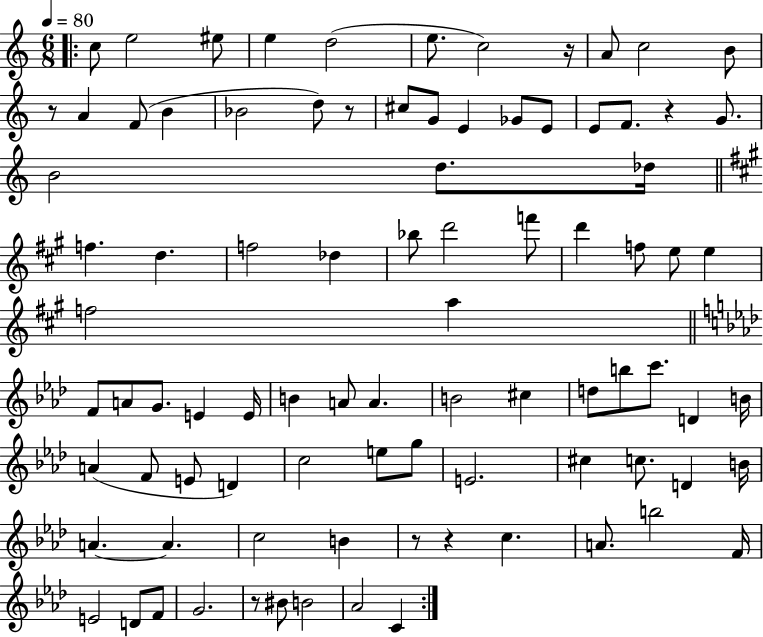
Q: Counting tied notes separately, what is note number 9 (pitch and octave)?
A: C5